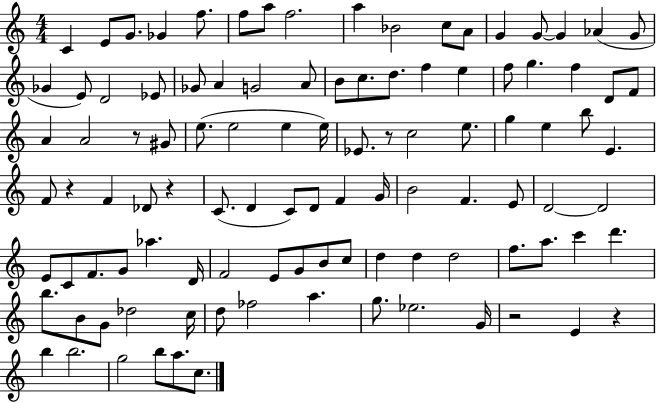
C4/q E4/e G4/e. Gb4/q F5/e. F5/e A5/e F5/h. A5/q Bb4/h C5/e A4/e G4/q G4/e G4/q Ab4/q G4/e Gb4/q E4/e D4/h Eb4/e Gb4/e A4/q G4/h A4/e B4/e C5/e. D5/e. F5/q E5/q F5/e G5/q. F5/q D4/e F4/e A4/q A4/h R/e G#4/e E5/e. E5/h E5/q E5/s Eb4/e. R/e C5/h E5/e. G5/q E5/q B5/e E4/q. F4/e R/q F4/q Db4/e R/q C4/e. D4/q C4/e D4/e F4/q G4/s B4/h F4/q. E4/e D4/h D4/h E4/e C4/e F4/e. G4/e Ab5/q. D4/s F4/h E4/e G4/e B4/e C5/e D5/q D5/q D5/h F5/e. A5/e. C6/q D6/q. B5/e. B4/e G4/e Db5/h C5/s D5/e Fb5/h A5/q. G5/e. Eb5/h. G4/s R/h E4/q R/q B5/q B5/h. G5/h B5/e A5/e. C5/e.